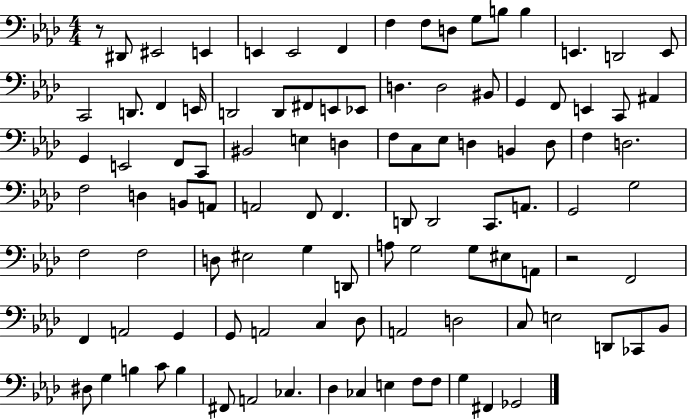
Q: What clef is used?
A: bass